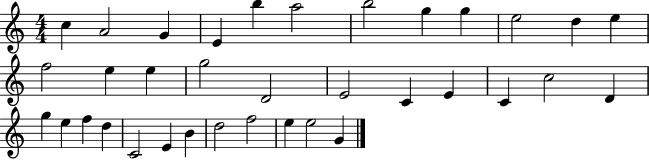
X:1
T:
M:4/4
L:1/8
K:C
c2 A4 G2 | E2 b2 a4 | b4 g2 g2 | e4 d2 e2 |
f4 e2 e2 | g4 D4 | E4 C2 E2 | C2 c4 D2 |
g2 e2 f2 d2 | C4 E2 B2 | d4 f4 | e2 e4 G2 |]